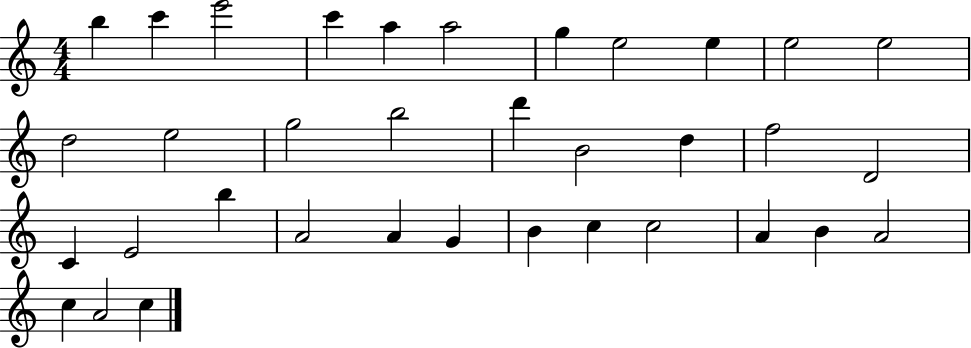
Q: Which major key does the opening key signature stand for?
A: C major